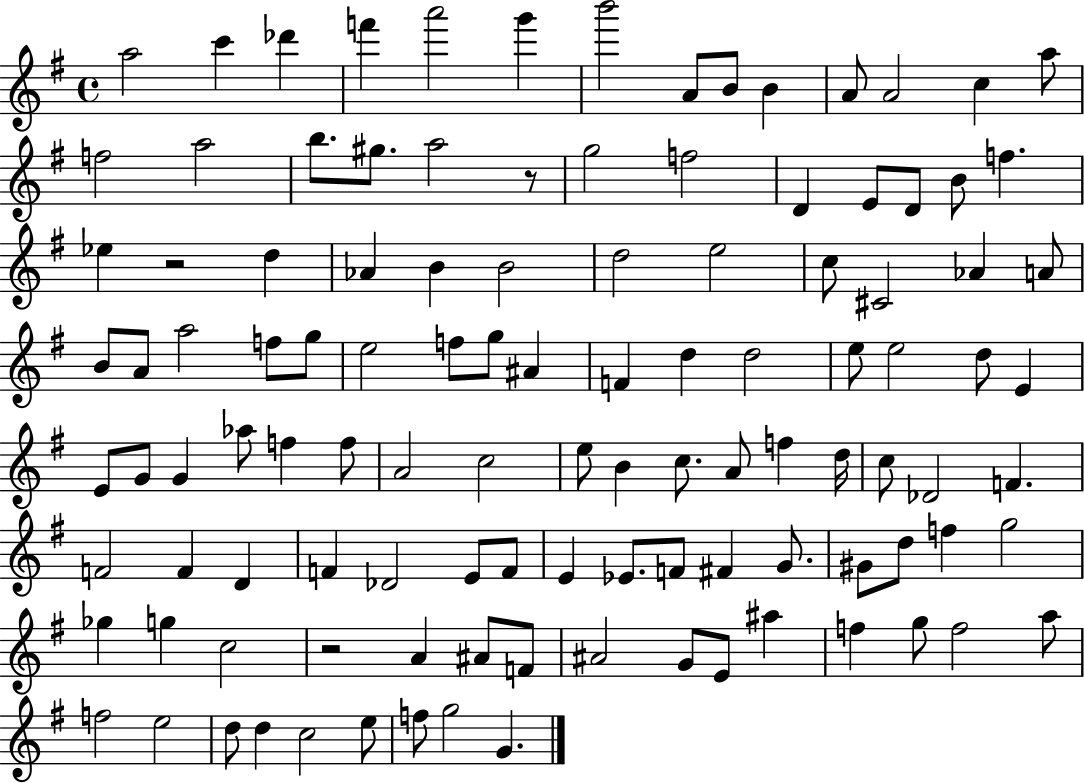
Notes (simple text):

A5/h C6/q Db6/q F6/q A6/h G6/q B6/h A4/e B4/e B4/q A4/e A4/h C5/q A5/e F5/h A5/h B5/e. G#5/e. A5/h R/e G5/h F5/h D4/q E4/e D4/e B4/e F5/q. Eb5/q R/h D5/q Ab4/q B4/q B4/h D5/h E5/h C5/e C#4/h Ab4/q A4/e B4/e A4/e A5/h F5/e G5/e E5/h F5/e G5/e A#4/q F4/q D5/q D5/h E5/e E5/h D5/e E4/q E4/e G4/e G4/q Ab5/e F5/q F5/e A4/h C5/h E5/e B4/q C5/e. A4/e F5/q D5/s C5/e Db4/h F4/q. F4/h F4/q D4/q F4/q Db4/h E4/e F4/e E4/q Eb4/e. F4/e F#4/q G4/e. G#4/e D5/e F5/q G5/h Gb5/q G5/q C5/h R/h A4/q A#4/e F4/e A#4/h G4/e E4/e A#5/q F5/q G5/e F5/h A5/e F5/h E5/h D5/e D5/q C5/h E5/e F5/e G5/h G4/q.